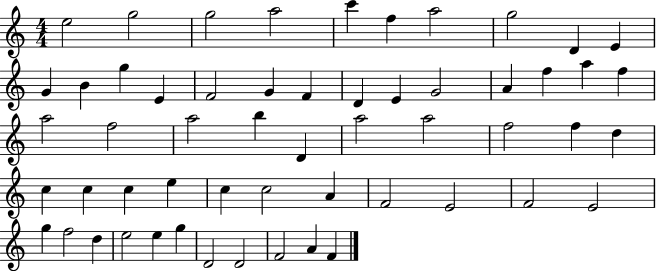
X:1
T:
M:4/4
L:1/8
K:C
e4 g4 | g4 a4 | c'2 f2 a4 | g4 D2 E2 |
G2 B2 g2 E2 | F4 G2 F2 | D2 E2 G4 | A2 f2 a2 f2 |
a4 f4 | a4 b2 D2 | a4 a4 | f4 f2 d2 |
c2 c2 c2 e2 | c2 c4 A2 | F4 E4 | F4 E4 |
g2 f4 d2 | e4 e2 g2 | D4 D4 | F4 A2 F2 |]